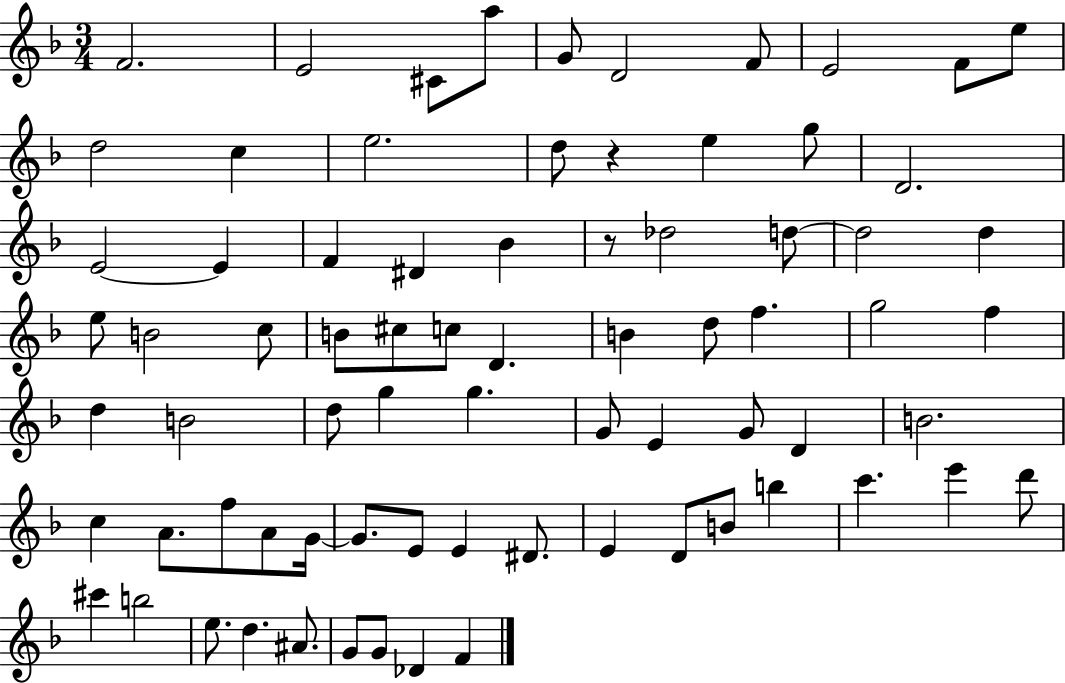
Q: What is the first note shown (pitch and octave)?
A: F4